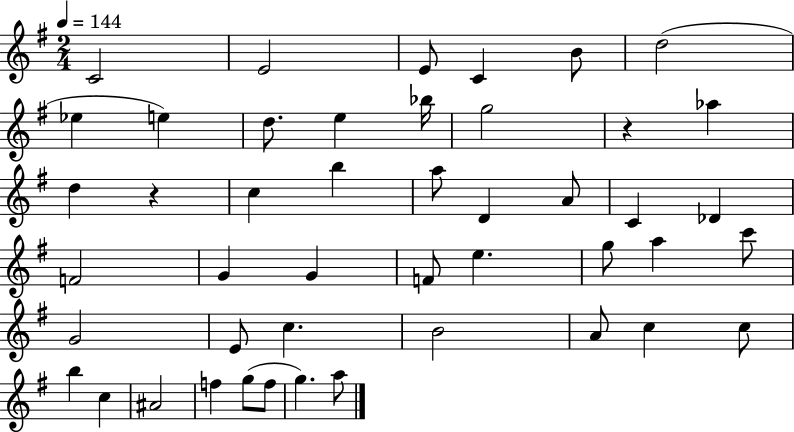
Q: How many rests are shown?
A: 2